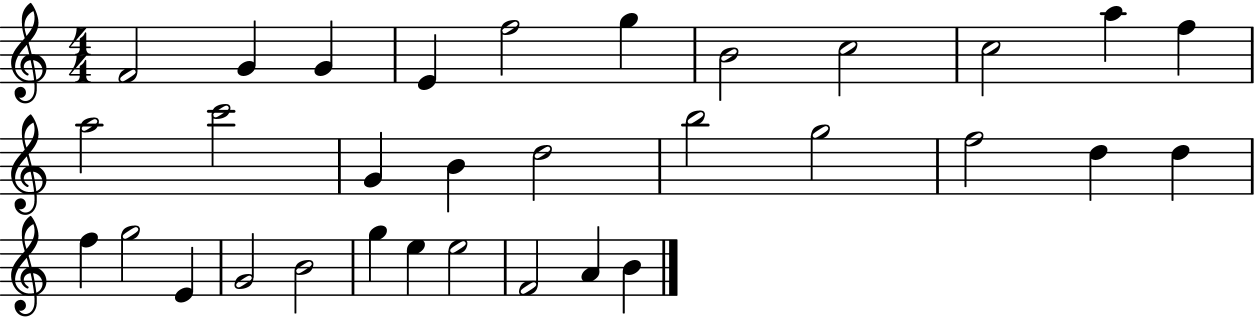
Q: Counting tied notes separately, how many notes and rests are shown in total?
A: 32